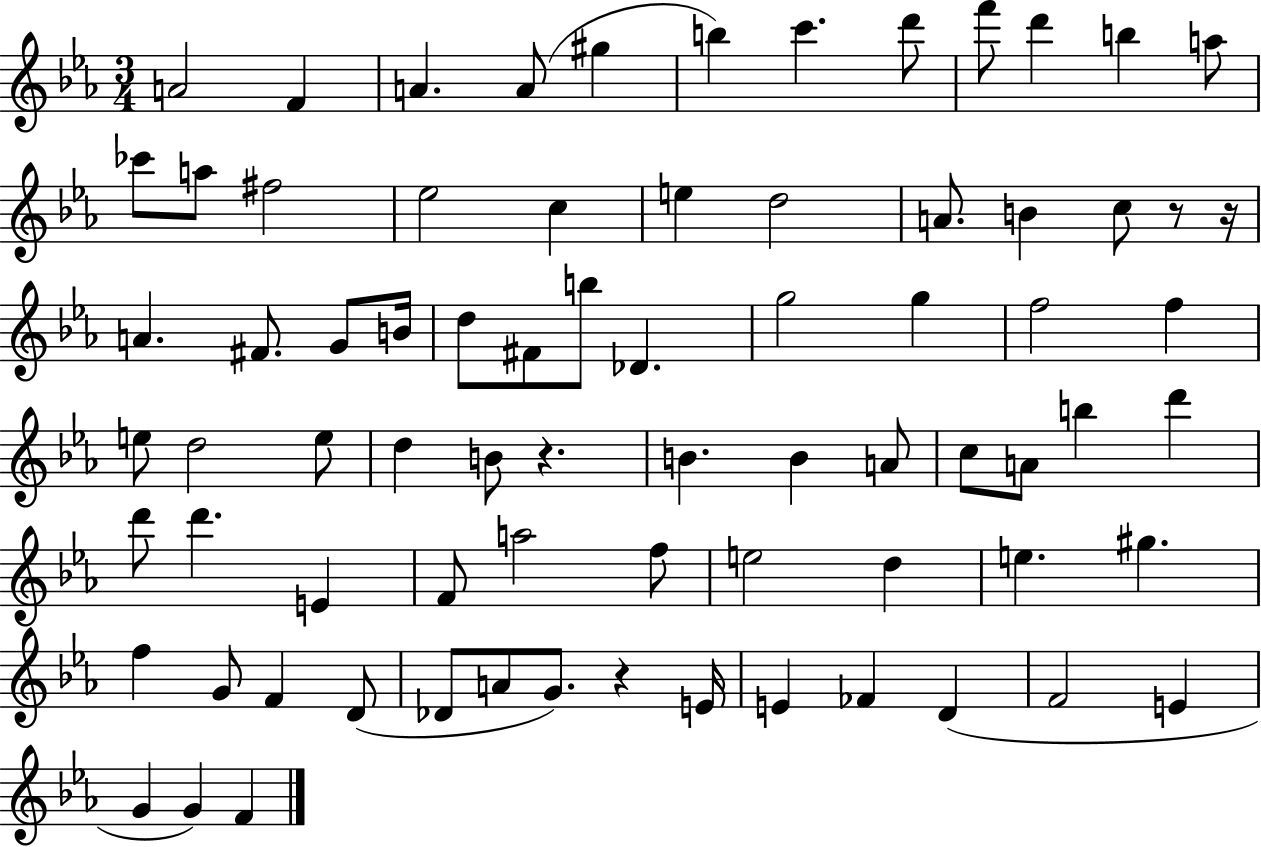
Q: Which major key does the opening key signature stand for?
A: Eb major